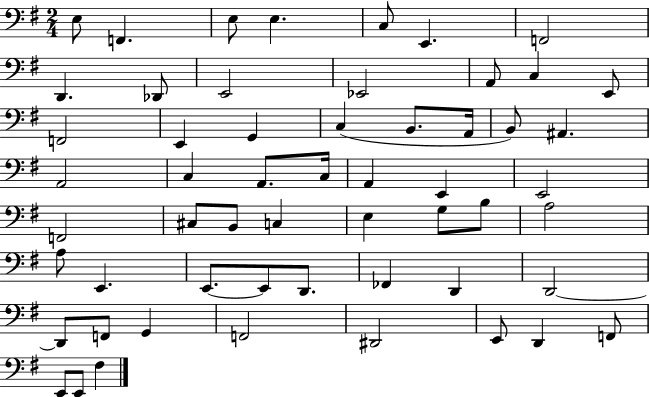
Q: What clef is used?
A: bass